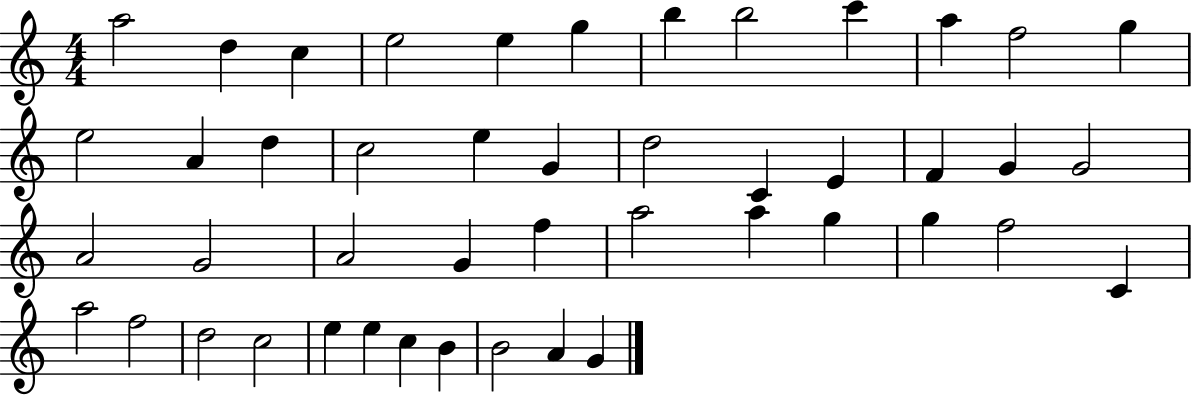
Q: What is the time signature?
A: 4/4